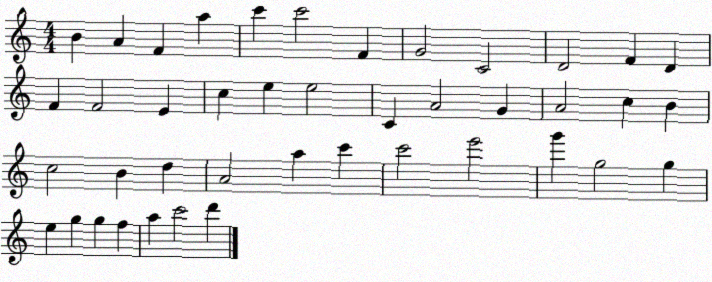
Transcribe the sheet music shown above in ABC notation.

X:1
T:
M:4/4
L:1/8
K:C
B2 A2 F2 a2 | c'2 c'4 F2 | G4 C4 | D4 F2 D2 |
F2 F4 E2 | c2 e2 e4 | C2 A4 G2 | A4 c2 B2 |
c4 B2 d2 | A4 a2 c'2 | c'4 e'4 | g'2 g4 g2 |
e2 g2 g2 f2 | a2 c'4 d'2 |]